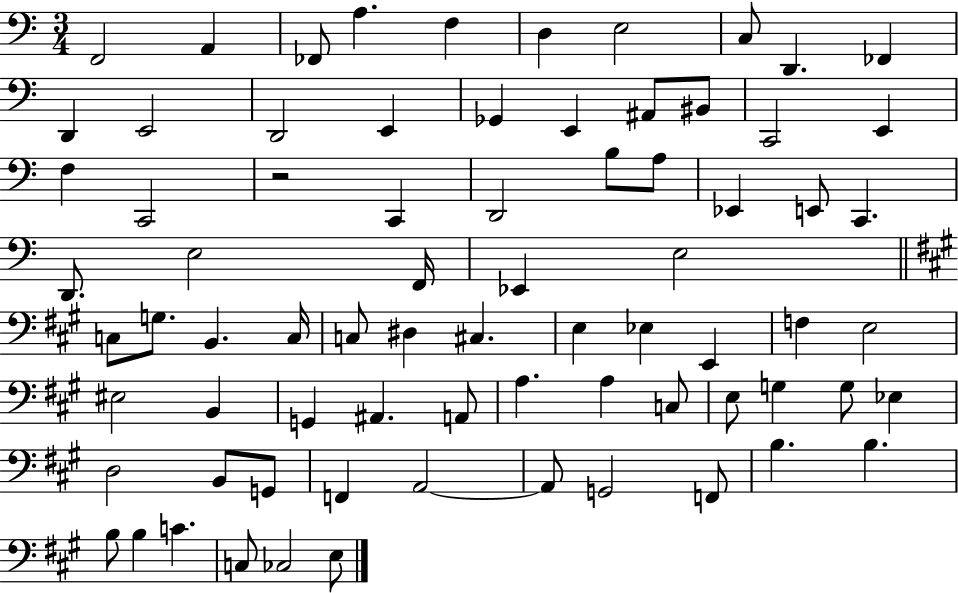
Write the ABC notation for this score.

X:1
T:
M:3/4
L:1/8
K:C clef=bass
F,,4 A,,2 | _F,, A,3 =F,2 | D,2 E,4 | C, D,,3 _F,,2 |
D,,2 E,,4 | D,,4 E,,2 | _G,,2 E,,2 ^A,, ^B,, | C,,4 E,,2 |
F,2 C,,4 | z4 C,,2 | D,,4 B, A, | _E,,2 =E,, C,,3 |
D,,3/2 E,4 F,,/2 | _E,,2 =E,4 ||
K:A clef=bass
=C, =G,3/2 B,,3 =C,/2 | =C, ^D,2 ^C,3 | E,2 _E,2 =E,,2 | =F,2 E,4 |
^E,4 B,,2 | =G,,2 ^A,,3 =A,, | A,3 A,2 =C, | E, =G,2 =G, _E,2 |
D,4 B,, =G,, | =F,,2 A,,4- | A,, =G,,4 =F,, | B,3 B,3 |
B, B,2 =C3 | =C, _C,4 E, |]